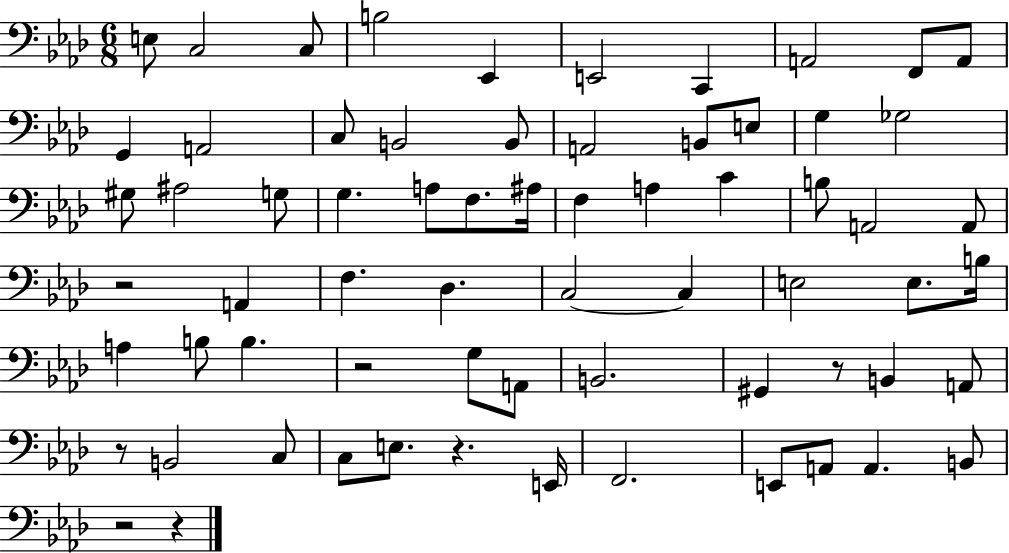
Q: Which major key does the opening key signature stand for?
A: Ab major